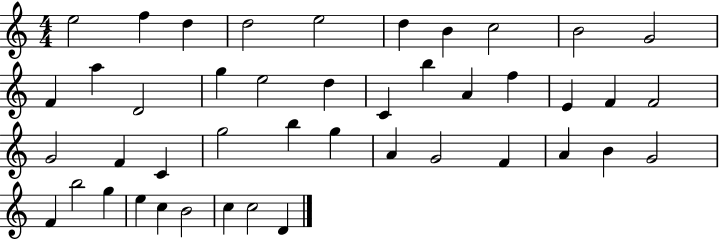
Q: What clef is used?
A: treble